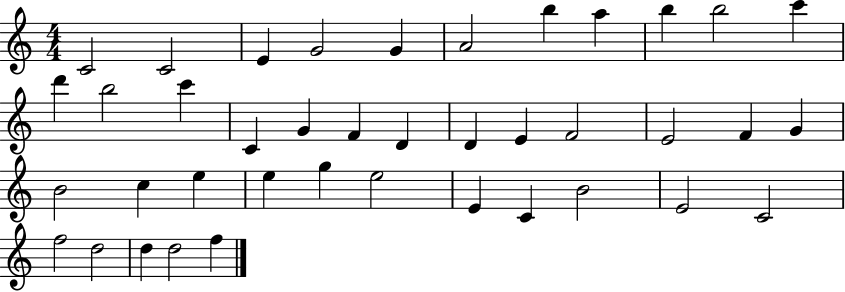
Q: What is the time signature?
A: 4/4